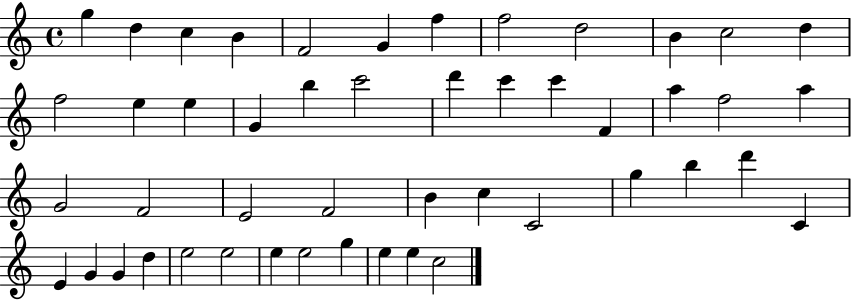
{
  \clef treble
  \time 4/4
  \defaultTimeSignature
  \key c \major
  g''4 d''4 c''4 b'4 | f'2 g'4 f''4 | f''2 d''2 | b'4 c''2 d''4 | \break f''2 e''4 e''4 | g'4 b''4 c'''2 | d'''4 c'''4 c'''4 f'4 | a''4 f''2 a''4 | \break g'2 f'2 | e'2 f'2 | b'4 c''4 c'2 | g''4 b''4 d'''4 c'4 | \break e'4 g'4 g'4 d''4 | e''2 e''2 | e''4 e''2 g''4 | e''4 e''4 c''2 | \break \bar "|."
}